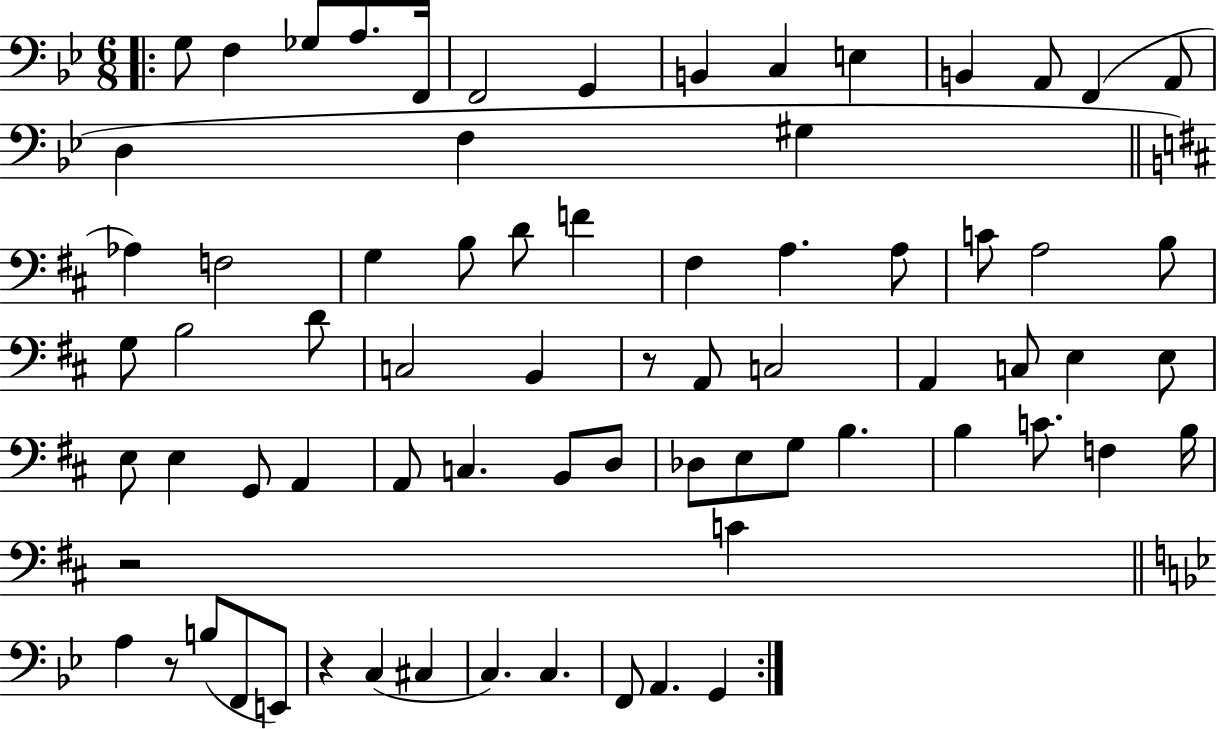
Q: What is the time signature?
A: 6/8